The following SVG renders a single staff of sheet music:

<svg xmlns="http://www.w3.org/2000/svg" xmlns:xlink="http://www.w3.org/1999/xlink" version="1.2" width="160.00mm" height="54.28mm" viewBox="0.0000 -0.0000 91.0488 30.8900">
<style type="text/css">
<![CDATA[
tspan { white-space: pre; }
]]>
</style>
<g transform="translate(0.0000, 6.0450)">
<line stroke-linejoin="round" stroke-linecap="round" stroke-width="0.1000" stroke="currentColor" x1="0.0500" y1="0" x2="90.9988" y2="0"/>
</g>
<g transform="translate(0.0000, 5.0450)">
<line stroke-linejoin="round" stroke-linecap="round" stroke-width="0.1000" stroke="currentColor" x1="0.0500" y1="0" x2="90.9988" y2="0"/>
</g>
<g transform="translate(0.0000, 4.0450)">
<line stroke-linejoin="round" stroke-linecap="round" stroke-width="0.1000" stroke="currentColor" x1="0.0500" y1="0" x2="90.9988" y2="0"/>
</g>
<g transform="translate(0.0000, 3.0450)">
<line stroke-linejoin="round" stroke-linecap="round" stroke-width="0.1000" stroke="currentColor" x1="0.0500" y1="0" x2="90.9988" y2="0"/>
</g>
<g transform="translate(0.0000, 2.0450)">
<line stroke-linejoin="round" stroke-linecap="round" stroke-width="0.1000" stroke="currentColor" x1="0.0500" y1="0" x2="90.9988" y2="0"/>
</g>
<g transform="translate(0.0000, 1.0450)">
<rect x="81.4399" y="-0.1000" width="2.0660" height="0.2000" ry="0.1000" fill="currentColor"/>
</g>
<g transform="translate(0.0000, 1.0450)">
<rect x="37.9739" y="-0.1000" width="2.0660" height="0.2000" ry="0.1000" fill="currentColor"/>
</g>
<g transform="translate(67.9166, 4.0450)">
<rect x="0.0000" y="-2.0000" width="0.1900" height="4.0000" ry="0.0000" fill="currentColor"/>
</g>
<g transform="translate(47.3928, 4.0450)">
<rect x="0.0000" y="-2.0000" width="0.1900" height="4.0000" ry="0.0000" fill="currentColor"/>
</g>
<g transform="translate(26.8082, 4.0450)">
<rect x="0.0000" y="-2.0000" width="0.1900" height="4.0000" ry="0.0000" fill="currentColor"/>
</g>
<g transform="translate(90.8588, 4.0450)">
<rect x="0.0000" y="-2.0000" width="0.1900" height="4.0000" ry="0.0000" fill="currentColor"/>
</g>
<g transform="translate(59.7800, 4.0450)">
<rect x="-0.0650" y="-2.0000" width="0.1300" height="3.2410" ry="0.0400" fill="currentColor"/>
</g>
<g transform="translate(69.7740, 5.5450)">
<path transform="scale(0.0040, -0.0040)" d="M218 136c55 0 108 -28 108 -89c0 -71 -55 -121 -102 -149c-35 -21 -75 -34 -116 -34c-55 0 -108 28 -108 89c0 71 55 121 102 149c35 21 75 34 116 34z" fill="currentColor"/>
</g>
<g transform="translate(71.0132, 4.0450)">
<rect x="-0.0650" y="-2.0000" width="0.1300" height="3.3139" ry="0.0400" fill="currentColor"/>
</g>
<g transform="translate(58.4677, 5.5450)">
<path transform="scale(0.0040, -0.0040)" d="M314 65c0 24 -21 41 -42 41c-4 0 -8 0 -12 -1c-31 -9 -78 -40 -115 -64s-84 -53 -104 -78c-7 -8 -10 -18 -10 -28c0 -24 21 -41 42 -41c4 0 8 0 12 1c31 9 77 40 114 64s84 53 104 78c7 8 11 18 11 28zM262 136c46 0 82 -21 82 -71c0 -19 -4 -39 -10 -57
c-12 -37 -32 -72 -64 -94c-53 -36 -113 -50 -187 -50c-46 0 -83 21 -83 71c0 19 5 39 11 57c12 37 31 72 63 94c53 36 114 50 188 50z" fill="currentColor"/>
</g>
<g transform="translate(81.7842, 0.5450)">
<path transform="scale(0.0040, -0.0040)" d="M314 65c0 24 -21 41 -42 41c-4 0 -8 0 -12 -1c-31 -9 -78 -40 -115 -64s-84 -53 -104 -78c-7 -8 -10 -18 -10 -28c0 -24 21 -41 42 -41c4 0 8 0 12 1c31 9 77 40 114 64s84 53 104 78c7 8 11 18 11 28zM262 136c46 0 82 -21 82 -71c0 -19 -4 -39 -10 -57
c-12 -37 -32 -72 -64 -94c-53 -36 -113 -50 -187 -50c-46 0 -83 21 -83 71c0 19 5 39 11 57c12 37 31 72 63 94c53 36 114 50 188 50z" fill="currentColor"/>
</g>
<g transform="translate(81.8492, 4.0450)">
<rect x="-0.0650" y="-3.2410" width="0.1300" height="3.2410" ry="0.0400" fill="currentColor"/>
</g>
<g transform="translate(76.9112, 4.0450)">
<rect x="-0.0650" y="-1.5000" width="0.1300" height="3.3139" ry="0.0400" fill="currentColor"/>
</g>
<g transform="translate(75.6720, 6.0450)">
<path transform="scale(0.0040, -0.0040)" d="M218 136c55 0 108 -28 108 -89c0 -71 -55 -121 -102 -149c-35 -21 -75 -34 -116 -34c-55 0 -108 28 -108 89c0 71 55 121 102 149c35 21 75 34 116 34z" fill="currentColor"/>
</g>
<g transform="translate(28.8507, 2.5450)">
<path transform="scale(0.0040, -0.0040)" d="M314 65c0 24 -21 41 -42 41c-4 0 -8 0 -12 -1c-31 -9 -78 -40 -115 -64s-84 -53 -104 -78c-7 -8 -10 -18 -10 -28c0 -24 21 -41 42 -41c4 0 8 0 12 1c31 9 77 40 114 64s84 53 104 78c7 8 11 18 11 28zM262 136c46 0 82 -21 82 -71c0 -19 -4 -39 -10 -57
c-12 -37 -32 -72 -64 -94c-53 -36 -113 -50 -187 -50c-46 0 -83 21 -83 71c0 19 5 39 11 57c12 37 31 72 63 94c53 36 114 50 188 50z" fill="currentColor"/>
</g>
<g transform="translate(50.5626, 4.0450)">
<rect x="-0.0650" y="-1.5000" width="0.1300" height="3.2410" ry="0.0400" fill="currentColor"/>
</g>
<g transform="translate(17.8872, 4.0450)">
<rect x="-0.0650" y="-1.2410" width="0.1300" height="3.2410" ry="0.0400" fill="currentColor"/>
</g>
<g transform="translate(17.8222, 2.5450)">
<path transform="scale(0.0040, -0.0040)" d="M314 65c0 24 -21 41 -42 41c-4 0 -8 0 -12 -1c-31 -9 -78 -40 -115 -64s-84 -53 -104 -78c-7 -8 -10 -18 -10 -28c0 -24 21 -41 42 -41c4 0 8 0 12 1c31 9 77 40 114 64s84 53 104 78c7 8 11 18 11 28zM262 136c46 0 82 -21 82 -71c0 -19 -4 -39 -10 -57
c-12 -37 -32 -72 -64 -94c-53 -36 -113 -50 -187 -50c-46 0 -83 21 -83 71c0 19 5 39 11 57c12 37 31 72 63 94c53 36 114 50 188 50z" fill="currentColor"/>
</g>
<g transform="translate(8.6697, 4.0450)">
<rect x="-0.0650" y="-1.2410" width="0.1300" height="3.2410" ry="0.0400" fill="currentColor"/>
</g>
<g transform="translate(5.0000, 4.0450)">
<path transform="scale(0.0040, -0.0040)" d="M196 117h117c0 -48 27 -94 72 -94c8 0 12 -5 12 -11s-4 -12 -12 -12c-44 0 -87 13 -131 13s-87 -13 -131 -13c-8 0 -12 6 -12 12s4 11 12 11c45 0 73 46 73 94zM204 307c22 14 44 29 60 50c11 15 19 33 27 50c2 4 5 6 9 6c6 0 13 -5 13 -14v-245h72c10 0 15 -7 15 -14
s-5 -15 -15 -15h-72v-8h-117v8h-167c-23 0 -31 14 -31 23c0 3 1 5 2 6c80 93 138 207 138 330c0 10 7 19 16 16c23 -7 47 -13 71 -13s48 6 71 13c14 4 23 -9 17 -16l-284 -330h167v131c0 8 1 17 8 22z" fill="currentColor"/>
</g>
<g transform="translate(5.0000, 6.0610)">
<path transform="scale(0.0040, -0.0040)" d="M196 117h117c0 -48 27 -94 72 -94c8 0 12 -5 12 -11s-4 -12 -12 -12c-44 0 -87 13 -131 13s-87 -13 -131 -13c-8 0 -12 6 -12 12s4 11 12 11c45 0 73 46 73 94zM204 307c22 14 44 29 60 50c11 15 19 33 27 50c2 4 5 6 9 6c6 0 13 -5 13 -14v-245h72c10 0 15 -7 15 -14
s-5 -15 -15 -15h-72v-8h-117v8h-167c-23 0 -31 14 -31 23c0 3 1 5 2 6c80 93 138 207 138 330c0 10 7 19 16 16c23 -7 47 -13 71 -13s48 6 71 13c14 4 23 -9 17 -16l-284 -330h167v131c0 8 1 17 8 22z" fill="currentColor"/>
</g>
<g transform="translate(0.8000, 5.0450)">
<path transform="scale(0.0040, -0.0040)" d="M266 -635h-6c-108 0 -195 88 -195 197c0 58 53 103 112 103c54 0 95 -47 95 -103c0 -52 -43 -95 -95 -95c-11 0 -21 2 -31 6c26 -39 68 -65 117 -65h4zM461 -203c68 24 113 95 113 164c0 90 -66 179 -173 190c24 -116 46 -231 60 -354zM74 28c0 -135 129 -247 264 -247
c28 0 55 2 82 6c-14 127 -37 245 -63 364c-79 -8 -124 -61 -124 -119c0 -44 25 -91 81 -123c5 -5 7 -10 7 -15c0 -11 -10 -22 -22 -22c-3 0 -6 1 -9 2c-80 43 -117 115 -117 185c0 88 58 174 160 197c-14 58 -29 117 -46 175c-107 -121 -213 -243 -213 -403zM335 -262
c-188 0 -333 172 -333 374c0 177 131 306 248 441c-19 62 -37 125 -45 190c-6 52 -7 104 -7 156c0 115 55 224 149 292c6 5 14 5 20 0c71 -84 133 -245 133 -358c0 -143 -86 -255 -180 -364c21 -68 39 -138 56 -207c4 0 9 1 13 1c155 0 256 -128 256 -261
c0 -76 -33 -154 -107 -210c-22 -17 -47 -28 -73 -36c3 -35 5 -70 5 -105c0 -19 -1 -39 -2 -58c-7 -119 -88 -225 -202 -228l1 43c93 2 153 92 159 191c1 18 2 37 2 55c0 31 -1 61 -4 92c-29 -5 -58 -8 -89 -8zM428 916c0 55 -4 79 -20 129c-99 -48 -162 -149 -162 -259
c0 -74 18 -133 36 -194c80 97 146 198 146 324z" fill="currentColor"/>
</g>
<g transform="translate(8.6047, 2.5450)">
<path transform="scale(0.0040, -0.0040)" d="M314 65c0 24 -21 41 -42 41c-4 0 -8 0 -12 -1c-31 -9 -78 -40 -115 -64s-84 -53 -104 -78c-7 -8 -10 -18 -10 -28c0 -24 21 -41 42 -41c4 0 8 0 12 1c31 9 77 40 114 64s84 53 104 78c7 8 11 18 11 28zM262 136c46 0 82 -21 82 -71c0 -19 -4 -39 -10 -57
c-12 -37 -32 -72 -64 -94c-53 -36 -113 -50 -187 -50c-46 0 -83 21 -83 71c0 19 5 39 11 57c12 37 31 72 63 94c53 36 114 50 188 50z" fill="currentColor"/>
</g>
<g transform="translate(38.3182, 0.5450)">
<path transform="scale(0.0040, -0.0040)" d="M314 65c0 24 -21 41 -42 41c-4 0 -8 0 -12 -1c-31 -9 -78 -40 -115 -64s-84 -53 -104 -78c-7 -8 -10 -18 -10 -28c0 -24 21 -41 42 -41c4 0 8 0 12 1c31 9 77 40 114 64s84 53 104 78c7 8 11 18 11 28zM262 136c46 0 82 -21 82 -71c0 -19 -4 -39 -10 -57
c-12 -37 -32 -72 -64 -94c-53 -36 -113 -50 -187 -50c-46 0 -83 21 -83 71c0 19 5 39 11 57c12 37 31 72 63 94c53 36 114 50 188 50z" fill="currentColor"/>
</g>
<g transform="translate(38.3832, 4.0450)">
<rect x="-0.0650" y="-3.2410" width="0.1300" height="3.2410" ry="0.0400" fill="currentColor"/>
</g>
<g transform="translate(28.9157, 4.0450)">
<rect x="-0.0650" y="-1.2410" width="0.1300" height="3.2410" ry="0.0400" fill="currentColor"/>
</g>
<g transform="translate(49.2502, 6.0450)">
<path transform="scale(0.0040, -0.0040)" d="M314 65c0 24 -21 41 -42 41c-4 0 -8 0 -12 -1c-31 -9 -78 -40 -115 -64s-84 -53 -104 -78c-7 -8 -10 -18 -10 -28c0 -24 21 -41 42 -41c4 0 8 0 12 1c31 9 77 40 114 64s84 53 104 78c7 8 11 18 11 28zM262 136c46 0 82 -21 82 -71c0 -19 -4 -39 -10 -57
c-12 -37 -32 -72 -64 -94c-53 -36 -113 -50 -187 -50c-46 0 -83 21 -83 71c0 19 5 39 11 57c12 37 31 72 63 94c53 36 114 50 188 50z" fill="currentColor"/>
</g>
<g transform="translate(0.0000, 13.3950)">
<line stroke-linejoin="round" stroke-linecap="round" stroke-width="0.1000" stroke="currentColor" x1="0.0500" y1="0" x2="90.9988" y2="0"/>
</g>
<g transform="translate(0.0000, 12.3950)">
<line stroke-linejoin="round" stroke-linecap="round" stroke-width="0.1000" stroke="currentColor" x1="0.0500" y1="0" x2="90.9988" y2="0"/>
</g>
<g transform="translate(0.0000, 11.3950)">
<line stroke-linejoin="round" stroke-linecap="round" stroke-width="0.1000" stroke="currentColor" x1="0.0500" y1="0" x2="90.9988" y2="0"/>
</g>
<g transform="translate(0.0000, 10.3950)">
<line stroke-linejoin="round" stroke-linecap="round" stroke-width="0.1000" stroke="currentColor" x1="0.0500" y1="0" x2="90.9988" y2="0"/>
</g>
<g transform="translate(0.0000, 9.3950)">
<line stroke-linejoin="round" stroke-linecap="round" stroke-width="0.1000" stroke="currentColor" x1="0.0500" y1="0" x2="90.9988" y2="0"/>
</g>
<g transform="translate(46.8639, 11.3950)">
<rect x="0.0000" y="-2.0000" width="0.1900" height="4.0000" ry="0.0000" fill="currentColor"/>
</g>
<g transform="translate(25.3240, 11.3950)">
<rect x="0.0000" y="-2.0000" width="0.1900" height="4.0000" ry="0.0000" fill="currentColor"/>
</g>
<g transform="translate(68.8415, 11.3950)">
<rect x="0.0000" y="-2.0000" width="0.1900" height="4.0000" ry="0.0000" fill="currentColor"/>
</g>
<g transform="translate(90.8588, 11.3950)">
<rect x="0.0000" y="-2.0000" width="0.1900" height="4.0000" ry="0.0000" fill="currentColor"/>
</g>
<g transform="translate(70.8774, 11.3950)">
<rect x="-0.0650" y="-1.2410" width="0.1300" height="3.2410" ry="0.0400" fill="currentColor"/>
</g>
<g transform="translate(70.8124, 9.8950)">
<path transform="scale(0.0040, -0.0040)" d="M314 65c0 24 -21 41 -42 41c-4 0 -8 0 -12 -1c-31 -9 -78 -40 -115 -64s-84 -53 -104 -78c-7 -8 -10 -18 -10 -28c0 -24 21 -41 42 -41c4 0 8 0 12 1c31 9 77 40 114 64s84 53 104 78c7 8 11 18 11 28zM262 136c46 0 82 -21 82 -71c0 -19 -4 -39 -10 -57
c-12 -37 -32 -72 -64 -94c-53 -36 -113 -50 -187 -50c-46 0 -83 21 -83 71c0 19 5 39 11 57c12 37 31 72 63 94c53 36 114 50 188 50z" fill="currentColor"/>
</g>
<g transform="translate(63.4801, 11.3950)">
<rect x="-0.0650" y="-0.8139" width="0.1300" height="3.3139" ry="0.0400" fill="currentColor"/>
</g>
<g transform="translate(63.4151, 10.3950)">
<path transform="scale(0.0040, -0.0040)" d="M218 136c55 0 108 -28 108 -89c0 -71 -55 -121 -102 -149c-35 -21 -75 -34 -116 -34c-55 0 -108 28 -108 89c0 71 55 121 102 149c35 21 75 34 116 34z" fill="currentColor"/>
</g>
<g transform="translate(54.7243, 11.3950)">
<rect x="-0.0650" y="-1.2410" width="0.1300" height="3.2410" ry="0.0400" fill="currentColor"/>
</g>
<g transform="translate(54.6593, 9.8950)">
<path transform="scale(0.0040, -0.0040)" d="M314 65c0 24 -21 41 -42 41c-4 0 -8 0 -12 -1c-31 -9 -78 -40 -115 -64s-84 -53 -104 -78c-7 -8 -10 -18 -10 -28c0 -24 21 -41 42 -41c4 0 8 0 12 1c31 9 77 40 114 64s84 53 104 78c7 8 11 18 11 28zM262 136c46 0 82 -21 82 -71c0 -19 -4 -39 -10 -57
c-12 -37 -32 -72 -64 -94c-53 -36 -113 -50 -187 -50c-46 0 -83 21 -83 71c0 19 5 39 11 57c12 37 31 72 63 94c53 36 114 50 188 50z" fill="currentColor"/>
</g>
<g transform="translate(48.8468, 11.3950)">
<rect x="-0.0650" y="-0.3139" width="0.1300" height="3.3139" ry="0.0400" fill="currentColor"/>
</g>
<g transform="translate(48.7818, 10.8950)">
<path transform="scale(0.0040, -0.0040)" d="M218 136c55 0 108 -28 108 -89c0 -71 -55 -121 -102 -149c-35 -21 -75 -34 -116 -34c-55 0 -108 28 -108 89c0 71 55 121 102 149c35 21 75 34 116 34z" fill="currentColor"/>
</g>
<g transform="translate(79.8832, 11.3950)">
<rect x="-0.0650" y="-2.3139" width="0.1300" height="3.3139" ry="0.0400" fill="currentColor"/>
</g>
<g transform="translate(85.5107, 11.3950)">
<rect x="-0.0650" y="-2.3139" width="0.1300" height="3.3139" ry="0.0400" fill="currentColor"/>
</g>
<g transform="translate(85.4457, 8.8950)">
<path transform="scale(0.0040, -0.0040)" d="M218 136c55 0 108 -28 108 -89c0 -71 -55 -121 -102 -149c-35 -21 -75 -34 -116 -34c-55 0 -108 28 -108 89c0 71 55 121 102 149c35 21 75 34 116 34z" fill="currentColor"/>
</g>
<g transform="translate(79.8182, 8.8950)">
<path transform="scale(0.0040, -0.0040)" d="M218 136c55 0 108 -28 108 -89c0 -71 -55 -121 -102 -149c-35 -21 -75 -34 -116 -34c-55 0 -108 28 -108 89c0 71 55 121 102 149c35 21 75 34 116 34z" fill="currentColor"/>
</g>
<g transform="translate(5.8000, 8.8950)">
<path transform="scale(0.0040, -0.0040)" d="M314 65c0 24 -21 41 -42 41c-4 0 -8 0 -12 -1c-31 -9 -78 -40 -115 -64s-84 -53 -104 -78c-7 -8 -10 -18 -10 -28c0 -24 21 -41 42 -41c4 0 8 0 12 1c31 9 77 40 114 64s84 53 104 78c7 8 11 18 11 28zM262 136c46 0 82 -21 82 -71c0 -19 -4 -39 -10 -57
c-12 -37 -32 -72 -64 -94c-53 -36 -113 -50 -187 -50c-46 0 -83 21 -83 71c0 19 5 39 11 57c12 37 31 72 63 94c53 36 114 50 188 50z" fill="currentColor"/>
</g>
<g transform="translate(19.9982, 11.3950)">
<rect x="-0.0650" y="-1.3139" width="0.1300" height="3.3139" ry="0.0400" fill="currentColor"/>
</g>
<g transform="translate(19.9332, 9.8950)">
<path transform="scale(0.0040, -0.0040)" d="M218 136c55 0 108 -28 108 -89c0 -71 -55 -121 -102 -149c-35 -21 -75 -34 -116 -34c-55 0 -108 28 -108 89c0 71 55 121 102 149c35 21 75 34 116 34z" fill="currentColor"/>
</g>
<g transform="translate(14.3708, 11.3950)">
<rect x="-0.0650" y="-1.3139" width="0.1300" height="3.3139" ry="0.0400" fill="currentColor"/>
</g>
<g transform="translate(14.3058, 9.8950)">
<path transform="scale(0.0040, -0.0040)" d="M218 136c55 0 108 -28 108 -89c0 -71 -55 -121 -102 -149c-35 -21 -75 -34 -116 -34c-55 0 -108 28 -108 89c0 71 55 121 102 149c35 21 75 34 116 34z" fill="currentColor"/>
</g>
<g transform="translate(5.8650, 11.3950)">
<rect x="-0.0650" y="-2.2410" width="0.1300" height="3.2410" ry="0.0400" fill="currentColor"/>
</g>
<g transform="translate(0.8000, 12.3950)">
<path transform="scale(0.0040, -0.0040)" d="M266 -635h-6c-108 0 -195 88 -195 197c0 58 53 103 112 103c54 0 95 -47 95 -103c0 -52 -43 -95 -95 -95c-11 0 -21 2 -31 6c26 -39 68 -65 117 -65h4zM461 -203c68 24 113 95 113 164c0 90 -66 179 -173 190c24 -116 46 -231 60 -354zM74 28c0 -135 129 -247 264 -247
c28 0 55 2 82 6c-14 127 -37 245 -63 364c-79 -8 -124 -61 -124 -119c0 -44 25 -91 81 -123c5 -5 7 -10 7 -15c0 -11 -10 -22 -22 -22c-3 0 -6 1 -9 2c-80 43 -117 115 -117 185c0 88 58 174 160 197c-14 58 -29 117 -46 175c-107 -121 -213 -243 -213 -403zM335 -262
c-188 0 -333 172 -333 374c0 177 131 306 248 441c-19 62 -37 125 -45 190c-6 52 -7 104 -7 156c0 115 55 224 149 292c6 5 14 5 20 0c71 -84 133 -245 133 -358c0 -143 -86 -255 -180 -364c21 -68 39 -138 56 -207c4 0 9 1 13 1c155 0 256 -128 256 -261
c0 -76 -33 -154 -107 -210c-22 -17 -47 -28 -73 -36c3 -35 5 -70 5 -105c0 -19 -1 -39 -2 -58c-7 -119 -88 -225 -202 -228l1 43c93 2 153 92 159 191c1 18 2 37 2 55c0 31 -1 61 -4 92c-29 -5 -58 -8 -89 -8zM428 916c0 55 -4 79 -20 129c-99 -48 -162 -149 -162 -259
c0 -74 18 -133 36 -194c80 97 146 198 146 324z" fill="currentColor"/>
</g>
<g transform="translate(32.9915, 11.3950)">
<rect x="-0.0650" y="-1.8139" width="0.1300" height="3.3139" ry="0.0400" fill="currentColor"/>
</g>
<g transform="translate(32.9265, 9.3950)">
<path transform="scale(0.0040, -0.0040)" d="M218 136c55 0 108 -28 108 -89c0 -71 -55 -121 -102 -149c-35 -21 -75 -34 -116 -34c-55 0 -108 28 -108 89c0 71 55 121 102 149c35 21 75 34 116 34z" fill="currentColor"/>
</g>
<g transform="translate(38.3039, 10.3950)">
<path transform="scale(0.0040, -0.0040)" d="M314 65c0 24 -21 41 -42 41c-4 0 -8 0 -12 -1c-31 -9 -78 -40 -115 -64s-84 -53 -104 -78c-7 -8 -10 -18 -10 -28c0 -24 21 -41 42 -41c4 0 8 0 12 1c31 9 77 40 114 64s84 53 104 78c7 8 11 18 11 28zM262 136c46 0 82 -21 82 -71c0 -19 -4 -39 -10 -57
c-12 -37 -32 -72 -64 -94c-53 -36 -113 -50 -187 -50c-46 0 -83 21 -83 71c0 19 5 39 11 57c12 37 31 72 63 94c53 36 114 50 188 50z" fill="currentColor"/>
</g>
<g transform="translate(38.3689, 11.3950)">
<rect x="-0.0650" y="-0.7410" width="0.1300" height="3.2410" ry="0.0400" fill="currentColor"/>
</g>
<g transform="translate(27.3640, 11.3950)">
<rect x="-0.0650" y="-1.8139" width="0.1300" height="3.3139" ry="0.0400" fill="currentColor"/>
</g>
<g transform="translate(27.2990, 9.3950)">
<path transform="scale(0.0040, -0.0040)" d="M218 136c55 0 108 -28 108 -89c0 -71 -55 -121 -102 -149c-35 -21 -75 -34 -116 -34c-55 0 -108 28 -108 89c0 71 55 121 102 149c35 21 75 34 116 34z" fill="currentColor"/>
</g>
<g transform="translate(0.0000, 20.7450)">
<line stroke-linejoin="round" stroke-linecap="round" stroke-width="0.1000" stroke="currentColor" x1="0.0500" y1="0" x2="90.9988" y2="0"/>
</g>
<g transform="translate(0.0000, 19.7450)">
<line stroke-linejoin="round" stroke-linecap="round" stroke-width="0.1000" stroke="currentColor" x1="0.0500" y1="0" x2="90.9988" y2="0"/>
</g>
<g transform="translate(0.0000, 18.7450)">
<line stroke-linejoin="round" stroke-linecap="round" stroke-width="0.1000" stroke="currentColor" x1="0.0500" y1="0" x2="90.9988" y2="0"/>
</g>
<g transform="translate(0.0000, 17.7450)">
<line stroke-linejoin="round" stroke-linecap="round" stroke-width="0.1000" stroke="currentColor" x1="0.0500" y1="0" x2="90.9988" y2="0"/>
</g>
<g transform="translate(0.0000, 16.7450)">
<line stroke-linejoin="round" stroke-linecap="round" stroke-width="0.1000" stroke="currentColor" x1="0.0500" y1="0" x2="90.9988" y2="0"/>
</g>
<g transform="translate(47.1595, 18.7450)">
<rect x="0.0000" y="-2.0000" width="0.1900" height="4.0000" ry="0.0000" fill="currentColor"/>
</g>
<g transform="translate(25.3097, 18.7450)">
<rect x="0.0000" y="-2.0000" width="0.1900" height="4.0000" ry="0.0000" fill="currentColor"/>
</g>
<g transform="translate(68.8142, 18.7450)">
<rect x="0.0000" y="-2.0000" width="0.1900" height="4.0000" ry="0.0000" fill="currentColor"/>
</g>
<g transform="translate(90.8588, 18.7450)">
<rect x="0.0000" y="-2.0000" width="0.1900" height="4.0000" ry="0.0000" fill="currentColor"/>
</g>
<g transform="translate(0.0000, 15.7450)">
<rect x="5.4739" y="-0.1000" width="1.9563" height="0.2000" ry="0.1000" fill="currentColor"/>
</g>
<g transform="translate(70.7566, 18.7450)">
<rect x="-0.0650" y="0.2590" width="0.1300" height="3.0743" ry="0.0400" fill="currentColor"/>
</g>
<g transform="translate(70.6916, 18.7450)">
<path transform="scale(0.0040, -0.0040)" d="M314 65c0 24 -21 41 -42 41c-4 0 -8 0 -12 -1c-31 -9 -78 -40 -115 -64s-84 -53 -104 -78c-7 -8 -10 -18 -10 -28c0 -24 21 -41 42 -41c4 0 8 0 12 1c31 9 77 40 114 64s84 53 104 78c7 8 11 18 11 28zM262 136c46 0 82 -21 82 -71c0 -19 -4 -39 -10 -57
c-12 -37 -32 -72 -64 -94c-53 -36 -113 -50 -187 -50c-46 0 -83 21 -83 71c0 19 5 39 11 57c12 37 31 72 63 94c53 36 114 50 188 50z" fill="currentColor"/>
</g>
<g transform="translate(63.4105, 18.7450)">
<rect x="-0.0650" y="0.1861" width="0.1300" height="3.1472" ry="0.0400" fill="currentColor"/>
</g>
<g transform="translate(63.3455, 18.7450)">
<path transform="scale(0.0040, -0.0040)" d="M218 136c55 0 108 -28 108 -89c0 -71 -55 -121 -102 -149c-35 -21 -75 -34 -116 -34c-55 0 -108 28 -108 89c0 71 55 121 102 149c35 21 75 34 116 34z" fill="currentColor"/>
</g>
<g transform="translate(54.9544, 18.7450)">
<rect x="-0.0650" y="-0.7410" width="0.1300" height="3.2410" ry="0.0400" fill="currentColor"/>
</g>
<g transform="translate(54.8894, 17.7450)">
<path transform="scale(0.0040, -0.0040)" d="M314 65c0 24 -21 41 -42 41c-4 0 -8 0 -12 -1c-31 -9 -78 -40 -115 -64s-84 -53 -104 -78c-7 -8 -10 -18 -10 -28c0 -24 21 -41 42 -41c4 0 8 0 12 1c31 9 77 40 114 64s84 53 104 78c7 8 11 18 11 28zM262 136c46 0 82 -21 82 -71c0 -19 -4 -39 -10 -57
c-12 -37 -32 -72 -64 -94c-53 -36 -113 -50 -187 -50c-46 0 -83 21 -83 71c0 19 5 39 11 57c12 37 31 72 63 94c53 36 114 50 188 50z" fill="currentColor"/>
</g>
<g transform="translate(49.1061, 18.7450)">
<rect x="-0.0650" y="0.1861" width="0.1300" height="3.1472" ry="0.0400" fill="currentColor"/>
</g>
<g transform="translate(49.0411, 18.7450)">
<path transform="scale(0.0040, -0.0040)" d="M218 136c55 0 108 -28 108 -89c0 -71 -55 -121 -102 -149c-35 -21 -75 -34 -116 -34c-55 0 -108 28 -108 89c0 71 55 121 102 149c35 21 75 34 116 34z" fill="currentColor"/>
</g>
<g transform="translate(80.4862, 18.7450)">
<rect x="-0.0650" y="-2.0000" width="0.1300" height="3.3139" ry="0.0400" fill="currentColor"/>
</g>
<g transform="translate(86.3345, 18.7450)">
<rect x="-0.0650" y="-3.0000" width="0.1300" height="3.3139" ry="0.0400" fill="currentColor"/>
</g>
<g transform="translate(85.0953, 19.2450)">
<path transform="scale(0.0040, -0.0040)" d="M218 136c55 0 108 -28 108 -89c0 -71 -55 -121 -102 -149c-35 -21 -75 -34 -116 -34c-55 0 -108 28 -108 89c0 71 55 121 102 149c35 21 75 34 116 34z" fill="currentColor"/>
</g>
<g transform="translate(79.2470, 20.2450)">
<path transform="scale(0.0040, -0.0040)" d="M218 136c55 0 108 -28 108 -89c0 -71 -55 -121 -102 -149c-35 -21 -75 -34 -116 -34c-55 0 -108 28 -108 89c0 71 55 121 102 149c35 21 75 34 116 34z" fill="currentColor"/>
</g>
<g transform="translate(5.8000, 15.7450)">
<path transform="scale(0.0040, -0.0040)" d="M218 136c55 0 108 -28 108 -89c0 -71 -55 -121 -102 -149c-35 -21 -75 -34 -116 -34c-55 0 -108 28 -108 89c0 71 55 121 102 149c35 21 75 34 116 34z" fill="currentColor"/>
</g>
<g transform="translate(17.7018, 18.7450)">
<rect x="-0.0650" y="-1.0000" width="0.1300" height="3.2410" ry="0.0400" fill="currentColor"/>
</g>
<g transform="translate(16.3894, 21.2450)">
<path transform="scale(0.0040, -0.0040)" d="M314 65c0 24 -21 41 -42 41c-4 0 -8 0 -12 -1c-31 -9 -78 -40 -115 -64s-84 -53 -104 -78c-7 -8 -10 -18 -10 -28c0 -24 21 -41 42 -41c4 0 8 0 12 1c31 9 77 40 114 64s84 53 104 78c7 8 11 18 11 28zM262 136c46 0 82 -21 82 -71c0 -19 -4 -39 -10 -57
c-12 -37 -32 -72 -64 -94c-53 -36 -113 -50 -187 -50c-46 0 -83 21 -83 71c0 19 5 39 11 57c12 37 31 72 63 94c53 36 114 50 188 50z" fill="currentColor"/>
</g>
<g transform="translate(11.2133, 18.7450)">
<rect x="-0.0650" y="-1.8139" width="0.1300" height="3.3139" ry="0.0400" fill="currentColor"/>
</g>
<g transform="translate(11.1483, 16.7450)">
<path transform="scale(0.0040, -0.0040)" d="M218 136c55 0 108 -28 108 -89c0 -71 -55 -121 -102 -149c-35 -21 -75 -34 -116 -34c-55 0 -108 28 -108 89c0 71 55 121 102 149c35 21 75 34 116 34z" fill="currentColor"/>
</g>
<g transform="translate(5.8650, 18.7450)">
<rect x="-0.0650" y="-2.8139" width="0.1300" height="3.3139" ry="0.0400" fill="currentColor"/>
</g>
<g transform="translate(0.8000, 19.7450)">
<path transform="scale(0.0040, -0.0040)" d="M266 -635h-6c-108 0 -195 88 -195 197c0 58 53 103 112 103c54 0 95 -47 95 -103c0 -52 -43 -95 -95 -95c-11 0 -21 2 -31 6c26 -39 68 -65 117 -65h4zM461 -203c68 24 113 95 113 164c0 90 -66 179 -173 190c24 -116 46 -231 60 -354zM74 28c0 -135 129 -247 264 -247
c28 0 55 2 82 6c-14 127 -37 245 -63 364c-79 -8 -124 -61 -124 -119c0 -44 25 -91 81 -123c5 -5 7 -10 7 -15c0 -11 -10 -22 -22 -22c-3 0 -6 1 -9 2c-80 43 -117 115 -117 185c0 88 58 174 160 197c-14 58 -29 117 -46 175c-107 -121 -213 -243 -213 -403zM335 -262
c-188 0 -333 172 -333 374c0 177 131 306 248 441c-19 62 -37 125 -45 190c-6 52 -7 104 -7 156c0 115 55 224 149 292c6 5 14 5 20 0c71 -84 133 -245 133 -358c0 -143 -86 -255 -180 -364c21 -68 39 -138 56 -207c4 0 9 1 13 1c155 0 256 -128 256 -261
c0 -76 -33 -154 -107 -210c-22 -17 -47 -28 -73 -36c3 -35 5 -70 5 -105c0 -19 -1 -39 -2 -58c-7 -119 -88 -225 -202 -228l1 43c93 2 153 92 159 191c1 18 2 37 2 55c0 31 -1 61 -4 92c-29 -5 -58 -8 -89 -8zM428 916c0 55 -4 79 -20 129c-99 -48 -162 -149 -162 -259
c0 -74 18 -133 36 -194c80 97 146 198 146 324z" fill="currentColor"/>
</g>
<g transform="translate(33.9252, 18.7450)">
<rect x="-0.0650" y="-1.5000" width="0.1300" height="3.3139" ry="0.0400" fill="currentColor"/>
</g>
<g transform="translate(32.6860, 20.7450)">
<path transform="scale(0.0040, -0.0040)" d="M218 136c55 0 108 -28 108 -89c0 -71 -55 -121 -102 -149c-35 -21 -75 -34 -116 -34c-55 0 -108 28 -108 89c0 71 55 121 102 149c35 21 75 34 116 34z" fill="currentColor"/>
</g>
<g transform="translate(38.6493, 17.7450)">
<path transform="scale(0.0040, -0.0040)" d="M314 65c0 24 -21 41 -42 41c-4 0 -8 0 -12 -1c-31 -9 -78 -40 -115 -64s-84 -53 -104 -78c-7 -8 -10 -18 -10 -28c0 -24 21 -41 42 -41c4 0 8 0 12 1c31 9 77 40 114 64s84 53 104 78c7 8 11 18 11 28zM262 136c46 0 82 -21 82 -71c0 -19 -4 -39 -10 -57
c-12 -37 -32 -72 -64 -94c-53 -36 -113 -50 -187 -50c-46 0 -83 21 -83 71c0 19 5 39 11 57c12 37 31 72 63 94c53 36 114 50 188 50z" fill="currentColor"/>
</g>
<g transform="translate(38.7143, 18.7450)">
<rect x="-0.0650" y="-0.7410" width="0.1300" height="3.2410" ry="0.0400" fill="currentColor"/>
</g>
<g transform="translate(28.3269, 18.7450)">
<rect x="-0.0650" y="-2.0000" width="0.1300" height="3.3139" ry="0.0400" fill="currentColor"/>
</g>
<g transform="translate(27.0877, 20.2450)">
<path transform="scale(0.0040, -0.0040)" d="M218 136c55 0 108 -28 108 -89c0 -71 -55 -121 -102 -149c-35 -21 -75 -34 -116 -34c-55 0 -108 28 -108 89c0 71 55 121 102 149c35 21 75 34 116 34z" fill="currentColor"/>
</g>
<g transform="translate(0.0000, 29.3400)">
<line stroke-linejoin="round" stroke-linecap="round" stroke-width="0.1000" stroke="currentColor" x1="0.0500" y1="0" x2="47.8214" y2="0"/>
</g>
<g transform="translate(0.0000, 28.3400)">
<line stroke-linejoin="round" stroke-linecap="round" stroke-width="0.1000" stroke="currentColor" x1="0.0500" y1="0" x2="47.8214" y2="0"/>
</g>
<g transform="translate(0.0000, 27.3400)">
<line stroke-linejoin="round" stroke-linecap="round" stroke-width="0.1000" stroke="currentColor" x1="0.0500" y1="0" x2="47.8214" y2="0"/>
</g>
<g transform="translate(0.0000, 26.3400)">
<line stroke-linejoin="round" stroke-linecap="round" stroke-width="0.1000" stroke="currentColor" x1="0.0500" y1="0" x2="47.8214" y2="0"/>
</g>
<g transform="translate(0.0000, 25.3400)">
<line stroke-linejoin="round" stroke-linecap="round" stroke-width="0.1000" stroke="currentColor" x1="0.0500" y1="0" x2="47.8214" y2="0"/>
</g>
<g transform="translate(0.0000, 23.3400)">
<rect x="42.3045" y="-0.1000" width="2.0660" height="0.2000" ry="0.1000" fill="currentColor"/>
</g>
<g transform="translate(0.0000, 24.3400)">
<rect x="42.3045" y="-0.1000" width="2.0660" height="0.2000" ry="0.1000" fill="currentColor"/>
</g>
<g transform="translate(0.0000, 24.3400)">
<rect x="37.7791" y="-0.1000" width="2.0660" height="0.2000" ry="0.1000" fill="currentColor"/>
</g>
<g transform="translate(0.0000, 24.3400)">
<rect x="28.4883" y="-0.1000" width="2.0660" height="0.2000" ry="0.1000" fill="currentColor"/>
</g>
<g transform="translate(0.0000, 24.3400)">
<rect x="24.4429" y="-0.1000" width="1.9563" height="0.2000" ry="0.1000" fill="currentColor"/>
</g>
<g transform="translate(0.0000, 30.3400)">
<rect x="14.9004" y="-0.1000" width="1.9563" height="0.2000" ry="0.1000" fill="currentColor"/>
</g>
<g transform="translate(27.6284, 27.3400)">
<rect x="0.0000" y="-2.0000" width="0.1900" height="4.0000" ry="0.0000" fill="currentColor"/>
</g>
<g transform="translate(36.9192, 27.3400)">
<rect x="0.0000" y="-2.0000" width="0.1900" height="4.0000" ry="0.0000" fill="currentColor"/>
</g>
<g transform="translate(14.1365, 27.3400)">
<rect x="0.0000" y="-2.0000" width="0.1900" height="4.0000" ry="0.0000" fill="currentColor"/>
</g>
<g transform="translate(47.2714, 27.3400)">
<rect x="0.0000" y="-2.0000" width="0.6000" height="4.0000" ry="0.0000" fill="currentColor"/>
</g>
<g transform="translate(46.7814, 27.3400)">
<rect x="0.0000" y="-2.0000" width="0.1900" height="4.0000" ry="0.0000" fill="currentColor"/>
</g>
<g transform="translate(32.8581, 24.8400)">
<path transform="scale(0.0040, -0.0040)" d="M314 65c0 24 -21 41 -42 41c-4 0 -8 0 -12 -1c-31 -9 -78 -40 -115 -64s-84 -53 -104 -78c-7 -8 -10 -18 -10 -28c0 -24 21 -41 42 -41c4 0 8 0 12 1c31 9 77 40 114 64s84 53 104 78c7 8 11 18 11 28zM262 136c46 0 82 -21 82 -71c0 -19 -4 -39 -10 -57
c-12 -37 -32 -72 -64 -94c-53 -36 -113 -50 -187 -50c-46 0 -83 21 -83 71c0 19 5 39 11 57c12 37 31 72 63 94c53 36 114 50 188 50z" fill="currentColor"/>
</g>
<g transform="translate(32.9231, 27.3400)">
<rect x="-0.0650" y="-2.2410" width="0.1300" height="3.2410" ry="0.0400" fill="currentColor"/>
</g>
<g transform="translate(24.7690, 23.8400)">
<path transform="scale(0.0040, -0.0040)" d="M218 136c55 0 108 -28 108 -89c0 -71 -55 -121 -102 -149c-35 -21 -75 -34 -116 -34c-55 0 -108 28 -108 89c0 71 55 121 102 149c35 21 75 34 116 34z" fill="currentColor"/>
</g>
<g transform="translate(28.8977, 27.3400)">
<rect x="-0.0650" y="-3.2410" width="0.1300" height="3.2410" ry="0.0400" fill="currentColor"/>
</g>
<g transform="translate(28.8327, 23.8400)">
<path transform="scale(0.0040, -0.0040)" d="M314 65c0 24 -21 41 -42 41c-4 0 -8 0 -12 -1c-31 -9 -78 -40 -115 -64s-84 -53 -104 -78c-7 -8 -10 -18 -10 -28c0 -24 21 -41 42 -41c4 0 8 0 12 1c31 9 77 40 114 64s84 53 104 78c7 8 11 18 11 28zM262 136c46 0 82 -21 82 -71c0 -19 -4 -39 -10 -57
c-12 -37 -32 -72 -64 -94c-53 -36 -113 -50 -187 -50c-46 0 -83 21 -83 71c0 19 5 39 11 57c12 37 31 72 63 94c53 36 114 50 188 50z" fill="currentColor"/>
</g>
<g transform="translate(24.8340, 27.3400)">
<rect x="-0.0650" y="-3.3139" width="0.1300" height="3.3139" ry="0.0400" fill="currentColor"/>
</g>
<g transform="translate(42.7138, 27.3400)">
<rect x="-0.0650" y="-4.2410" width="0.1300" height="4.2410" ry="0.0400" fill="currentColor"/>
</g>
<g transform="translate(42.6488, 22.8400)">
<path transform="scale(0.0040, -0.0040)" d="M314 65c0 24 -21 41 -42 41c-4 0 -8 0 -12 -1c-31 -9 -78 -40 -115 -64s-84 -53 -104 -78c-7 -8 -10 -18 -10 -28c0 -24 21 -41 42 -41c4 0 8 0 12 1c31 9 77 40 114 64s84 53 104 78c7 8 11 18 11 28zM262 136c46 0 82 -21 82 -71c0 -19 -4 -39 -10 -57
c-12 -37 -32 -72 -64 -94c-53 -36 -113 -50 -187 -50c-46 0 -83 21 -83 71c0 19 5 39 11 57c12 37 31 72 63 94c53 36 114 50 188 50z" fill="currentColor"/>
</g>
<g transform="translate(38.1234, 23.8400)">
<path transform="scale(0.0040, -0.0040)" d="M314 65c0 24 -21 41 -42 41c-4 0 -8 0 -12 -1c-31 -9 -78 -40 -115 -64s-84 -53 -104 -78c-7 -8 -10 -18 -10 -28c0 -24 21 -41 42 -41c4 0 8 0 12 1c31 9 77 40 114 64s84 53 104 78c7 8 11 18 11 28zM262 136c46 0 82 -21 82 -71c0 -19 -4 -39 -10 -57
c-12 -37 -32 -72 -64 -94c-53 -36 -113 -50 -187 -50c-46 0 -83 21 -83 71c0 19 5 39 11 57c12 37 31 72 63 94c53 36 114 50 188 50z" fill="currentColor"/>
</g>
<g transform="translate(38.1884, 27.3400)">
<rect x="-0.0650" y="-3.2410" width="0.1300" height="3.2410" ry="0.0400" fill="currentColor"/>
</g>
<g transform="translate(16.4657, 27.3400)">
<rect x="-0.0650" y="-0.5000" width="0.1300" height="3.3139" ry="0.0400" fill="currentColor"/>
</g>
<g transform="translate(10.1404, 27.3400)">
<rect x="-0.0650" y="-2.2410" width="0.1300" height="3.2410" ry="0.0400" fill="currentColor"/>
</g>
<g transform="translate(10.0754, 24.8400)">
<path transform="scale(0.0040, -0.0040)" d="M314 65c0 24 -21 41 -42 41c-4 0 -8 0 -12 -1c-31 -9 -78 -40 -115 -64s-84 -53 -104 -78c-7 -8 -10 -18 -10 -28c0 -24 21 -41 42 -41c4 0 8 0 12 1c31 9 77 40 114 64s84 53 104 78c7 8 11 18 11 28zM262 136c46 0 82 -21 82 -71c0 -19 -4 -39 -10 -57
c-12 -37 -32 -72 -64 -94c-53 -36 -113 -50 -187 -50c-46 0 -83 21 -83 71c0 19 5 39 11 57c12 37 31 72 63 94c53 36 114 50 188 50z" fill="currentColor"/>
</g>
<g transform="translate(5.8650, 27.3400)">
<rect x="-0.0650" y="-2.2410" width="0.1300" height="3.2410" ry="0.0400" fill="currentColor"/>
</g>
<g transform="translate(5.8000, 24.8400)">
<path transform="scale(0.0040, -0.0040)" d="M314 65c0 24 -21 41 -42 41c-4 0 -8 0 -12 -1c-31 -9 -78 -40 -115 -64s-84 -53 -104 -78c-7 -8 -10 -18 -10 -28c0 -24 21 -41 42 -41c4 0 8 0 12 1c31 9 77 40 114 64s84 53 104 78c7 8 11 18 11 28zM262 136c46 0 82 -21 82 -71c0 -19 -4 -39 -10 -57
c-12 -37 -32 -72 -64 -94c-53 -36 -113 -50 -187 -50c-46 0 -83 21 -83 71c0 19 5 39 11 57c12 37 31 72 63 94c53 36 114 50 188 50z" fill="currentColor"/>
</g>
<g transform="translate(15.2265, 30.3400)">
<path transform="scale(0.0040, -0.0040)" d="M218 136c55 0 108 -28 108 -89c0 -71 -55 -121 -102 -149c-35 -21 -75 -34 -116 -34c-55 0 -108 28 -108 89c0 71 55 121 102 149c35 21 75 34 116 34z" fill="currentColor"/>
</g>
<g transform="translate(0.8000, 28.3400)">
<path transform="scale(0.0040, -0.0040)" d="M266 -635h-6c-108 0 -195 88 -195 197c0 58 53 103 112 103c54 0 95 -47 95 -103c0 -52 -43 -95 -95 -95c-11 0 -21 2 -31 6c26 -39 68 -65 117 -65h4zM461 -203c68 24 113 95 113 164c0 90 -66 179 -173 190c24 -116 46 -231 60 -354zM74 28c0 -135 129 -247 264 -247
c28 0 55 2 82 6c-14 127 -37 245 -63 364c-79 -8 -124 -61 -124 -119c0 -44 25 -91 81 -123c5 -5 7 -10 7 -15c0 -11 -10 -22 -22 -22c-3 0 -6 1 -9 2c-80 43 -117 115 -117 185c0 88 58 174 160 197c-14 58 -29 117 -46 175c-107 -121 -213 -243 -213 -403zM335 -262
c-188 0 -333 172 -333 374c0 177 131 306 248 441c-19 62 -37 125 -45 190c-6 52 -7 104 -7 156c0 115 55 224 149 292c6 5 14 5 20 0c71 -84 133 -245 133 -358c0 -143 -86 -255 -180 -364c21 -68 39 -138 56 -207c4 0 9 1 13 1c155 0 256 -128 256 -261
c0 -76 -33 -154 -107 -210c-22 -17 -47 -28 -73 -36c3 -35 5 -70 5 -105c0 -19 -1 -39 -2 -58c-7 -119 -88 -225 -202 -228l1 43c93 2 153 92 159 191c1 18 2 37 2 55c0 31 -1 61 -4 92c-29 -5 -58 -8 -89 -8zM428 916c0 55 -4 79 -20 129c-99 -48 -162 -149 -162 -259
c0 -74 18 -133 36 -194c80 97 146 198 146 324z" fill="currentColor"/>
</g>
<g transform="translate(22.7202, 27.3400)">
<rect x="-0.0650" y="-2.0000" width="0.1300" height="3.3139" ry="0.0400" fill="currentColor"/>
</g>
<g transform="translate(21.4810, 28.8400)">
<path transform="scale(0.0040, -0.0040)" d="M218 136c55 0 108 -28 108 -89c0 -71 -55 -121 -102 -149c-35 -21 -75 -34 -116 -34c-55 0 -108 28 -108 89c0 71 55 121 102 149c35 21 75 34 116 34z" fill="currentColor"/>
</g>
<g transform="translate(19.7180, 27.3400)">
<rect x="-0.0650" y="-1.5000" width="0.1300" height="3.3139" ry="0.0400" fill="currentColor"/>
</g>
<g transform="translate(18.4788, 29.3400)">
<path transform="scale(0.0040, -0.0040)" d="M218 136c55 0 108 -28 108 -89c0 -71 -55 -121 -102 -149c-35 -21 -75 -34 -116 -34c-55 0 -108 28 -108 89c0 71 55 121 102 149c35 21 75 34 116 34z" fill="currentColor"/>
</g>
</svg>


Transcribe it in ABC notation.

X:1
T:
M:4/4
L:1/8
K:C
e4 e4 | e4 b4 | E4 F4 | F2 E2 b4 |
g4 e2 e2 | f2 f2 d4 | c2 e4 d2 | e4 g2 g2 |
a2 f2 D4 | F2 E2 d4 | B2 d4 B2 | B4 F2 A2 |
g4 g4 | C2 E2 F2 b2 | b4 g4 | b4 d'4 |]